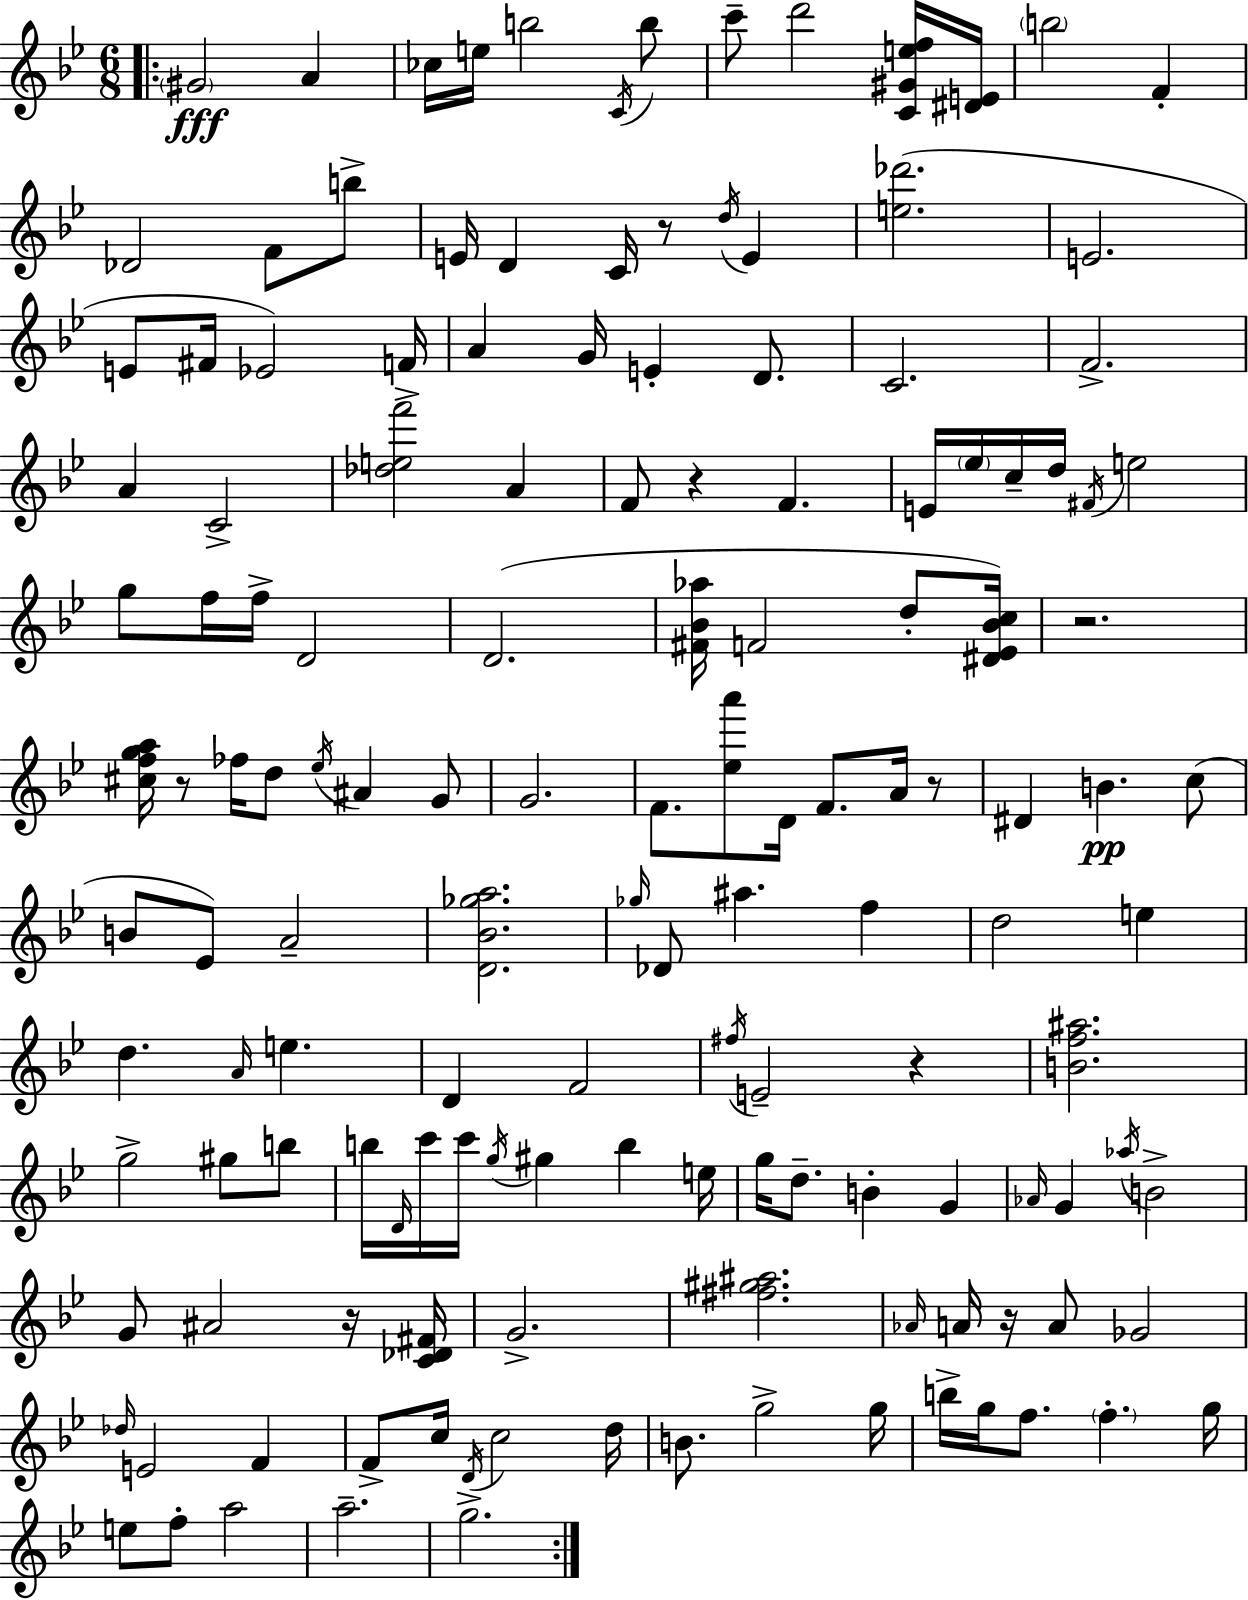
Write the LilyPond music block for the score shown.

{
  \clef treble
  \numericTimeSignature
  \time 6/8
  \key g \minor
  \repeat volta 2 { \bar ".|:" \parenthesize gis'2\fff a'4 | ces''16 e''16 b''2 \acciaccatura { c'16 } b''8 | c'''8-- d'''2 <c' gis' e'' f''>16 <dis' e'>16 | \parenthesize b''2 f'4-. | \break des'2 f'8 b''8-> | e'16 d'4 c'16 r8 \acciaccatura { d''16 } e'4 | <e'' des'''>2.( | e'2. | \break e'8 fis'16 ees'2) f'16-> | a'4 g'16 e'4-. d'8. | c'2. | f'2.-> | \break a'4 c'2-> | <des'' e'' f'''>2 a'4 | f'8 r4 f'4. | e'16 \parenthesize ees''16 c''16-- d''16 \acciaccatura { fis'16 } e''2 | \break g''8 f''16 f''16-> d'2 | d'2.( | <fis' bes' aes''>16 f'2 d''8-. <dis' ees' bes' c''>16) | r2. | \break <cis'' f'' g'' a''>16 r8 fes''16 d''8 \acciaccatura { ees''16 } ais'4 g'8 | g'2. | f'8. <ees'' a'''>8 d'16 f'8. a'16 r8 | dis'4 b'4.\pp c''8( | \break b'8 ees'8) a'2-- | <d' bes' ges'' a''>2. | \grace { ges''16 } des'8 ais''4. f''4 | d''2 e''4 | \break d''4. \grace { a'16 } e''4. | d'4 f'2 | \acciaccatura { fis''16 } e'2-- r4 | <b' f'' ais''>2. | \break g''2-> gis''8 b''8 | b''16 \grace { d'16 } c'''16 c'''16 \acciaccatura { g''16 } gis''4 b''4 e''16 | g''16 d''8.-- b'4-. g'4 | \grace { aes'16 } g'4 \acciaccatura { aes''16 } b'2-> | \break g'8 ais'2 r16 <c' des' fis'>16 | g'2.-> | <fis'' gis'' ais''>2. | \grace { aes'16 } a'16 r16 a'8 ges'2 | \break \grace { des''16 } e'2 f'4 | f'8-> c''16 \acciaccatura { d'16 } c''2 d''16 | b'8. g''2-> g''16 | b''16-> g''16 f''8. \parenthesize f''4.-. g''16 | \break e''8 f''8-. a''2 | a''2.-- | g''2.-> | }
}